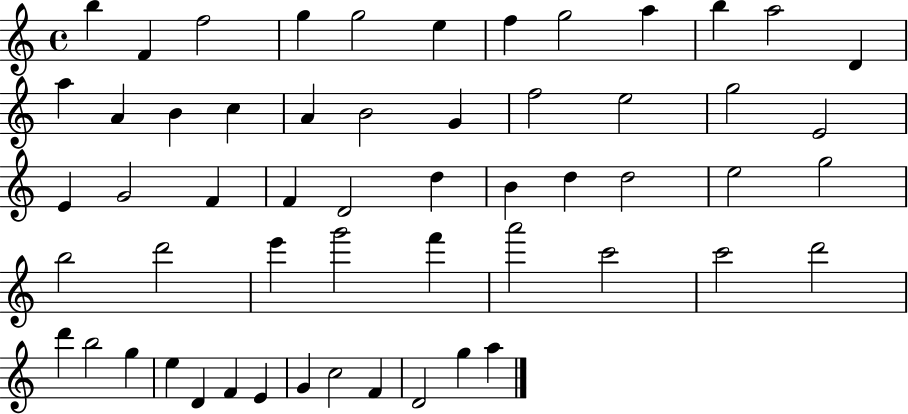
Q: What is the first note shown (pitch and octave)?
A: B5